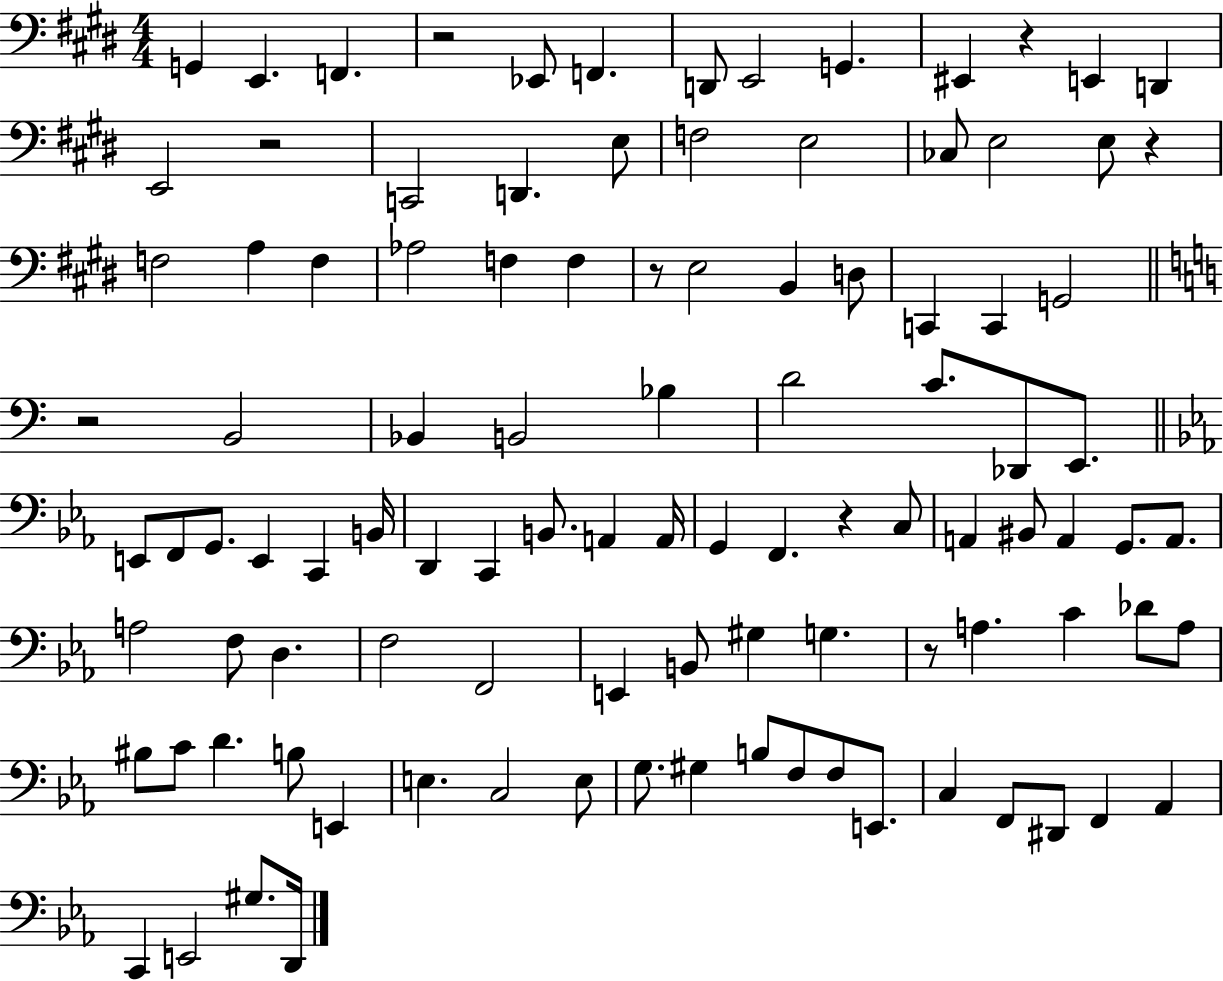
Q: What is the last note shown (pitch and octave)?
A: D2